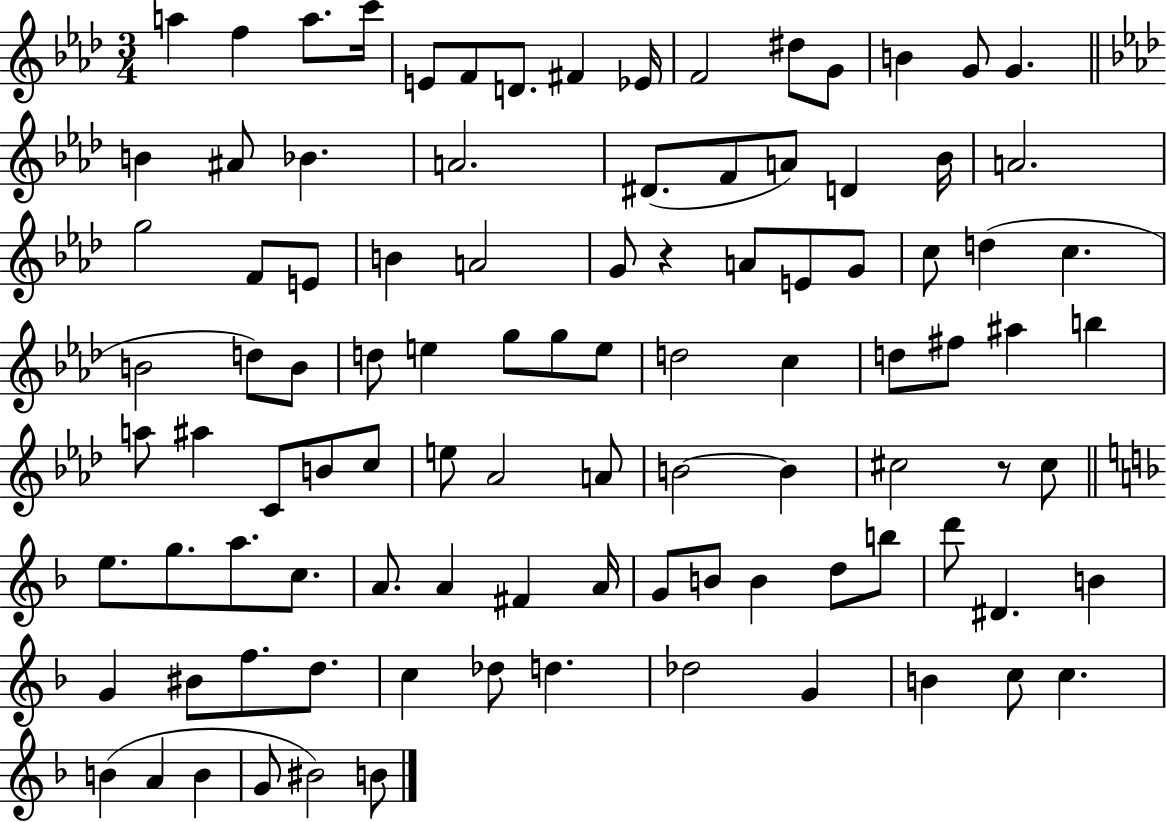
A5/q F5/q A5/e. C6/s E4/e F4/e D4/e. F#4/q Eb4/s F4/h D#5/e G4/e B4/q G4/e G4/q. B4/q A#4/e Bb4/q. A4/h. D#4/e. F4/e A4/e D4/q Bb4/s A4/h. G5/h F4/e E4/e B4/q A4/h G4/e R/q A4/e E4/e G4/e C5/e D5/q C5/q. B4/h D5/e B4/e D5/e E5/q G5/e G5/e E5/e D5/h C5/q D5/e F#5/e A#5/q B5/q A5/e A#5/q C4/e B4/e C5/e E5/e Ab4/h A4/e B4/h B4/q C#5/h R/e C#5/e E5/e. G5/e. A5/e. C5/e. A4/e. A4/q F#4/q A4/s G4/e B4/e B4/q D5/e B5/e D6/e D#4/q. B4/q G4/q B#4/e F5/e. D5/e. C5/q Db5/e D5/q. Db5/h G4/q B4/q C5/e C5/q. B4/q A4/q B4/q G4/e B#4/h B4/e